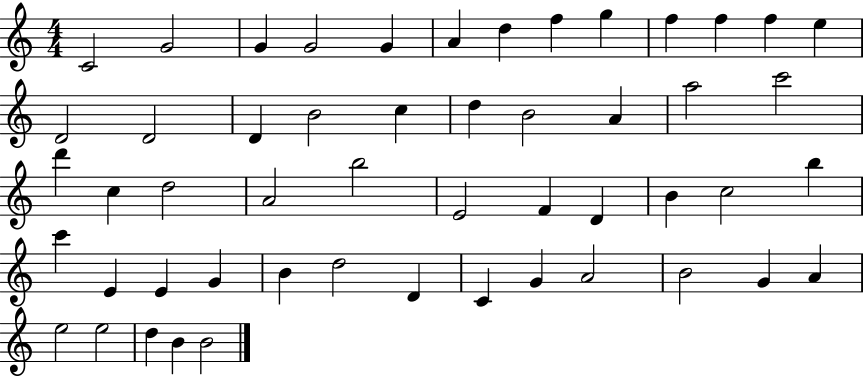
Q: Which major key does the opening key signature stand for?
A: C major